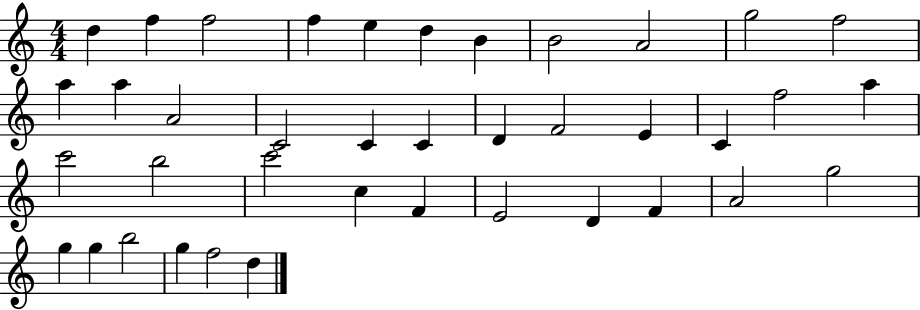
D5/q F5/q F5/h F5/q E5/q D5/q B4/q B4/h A4/h G5/h F5/h A5/q A5/q A4/h C4/h C4/q C4/q D4/q F4/h E4/q C4/q F5/h A5/q C6/h B5/h C6/h C5/q F4/q E4/h D4/q F4/q A4/h G5/h G5/q G5/q B5/h G5/q F5/h D5/q